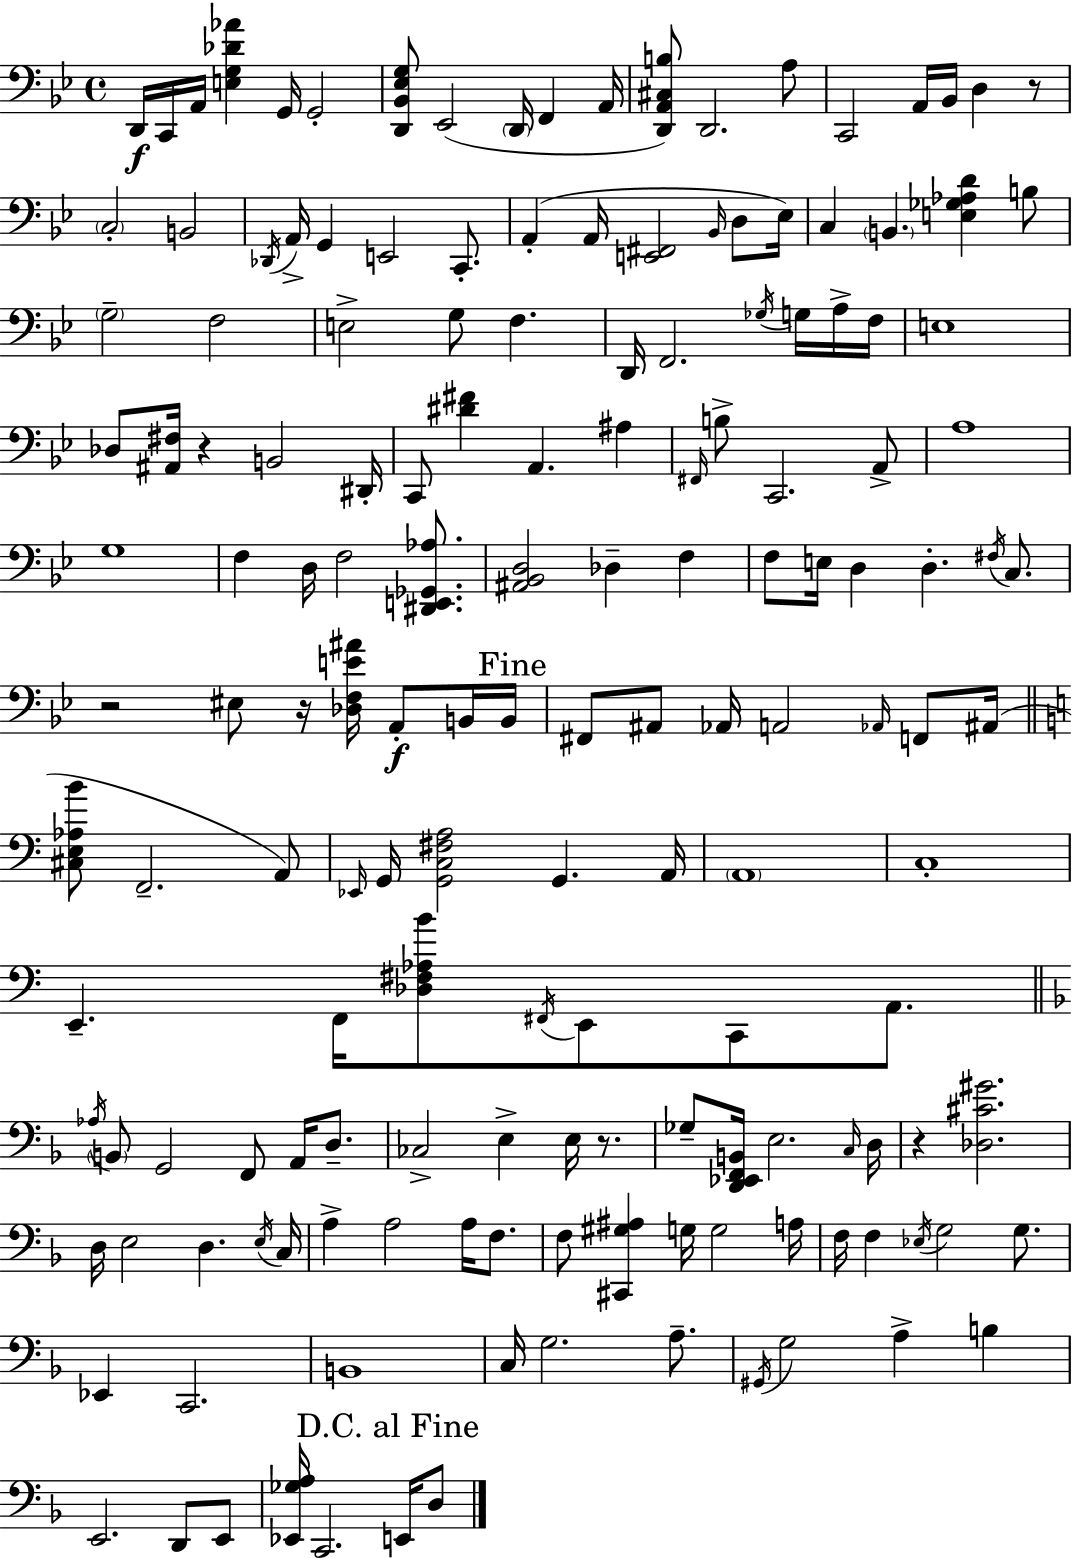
{
  \clef bass
  \time 4/4
  \defaultTimeSignature
  \key g \minor
  d,16\f c,16 a,16 <e g des' aes'>4 g,16 g,2-. | <d, bes, ees g>8 ees,2( \parenthesize d,16 f,4 a,16 | <d, a, cis b>8) d,2. a8 | c,2 a,16 bes,16 d4 r8 | \break \parenthesize c2-. b,2 | \acciaccatura { des,16 } a,16-> g,4 e,2 c,8.-. | a,4-.( a,16 <e, fis,>2 \grace { bes,16 } d8 ees16) | c4 \parenthesize b,4. <e ges aes d'>4 b8 | \break \parenthesize g2-- f2 | e2-> g8 f4. | d,16 f,2. \acciaccatura { ges16 } g16 a16-> f16 | e1 | \break des8 <ais, fis>16 r4 b,2 dis,16-. | c,8 <dis' fis'>4 a,4. ais4 | \grace { fis,16 } b8-> c,2. a,8-> | a1 | \break g1 | f4 d16 f2 <dis, e, ges, aes>8. | <ais, bes, d>2 des4-- f4 | f8 e16 d4 d4.-. \acciaccatura { fis16 } c8. | \break r2 eis8 r16 <des f e' ais'>16 a,8-.\f b,16 b,16 | \once \override Score.RehearsalMark.break-visibility = #begin-of-line-invisible \once \override Score.RehearsalMark.self-alignment-X = #RIGHT \mark "Fine" fis,8 ais,8 aes,16 a,2 \grace { aes,16 } f,8 ais,16( | \bar "||" \break \key c \major <cis e aes b'>8 f,2.-- a,8) | \grace { ees,16 } g,16 <g, c fis a>2 g,4. a,16 | \parenthesize a,1 | c1-. | \break e,4.-- f,16 <des fis aes b'>8 \acciaccatura { fis,16 } e,8 c,8 a,8. | \bar "||" \break \key f \major \acciaccatura { aes16 } \parenthesize b,8 g,2 f,8 a,16 d8.-- | ces2-> e4-> e16 r8. | ges8-- <d, ees, f, b,>16 e2. \grace { c16 } d16 | r4 <des cis' gis'>2. | \break d16 e2 d4. \acciaccatura { e16 } c16 | a4-> a2 a16 f8. | f8 <cis, gis ais>4 g16 g2 a16 | f16 f4 \acciaccatura { ees16 } g2 g8. | \break ees,4 c,2. | b,1 | c16 g2. a8.-- | \acciaccatura { gis,16 } g2 a4-> b4 | \break e,2. d,8 e,8 | <ees, ges a>16 c,2. e,16 d8 | \once \override Score.RehearsalMark.break-visibility = #begin-of-line-invisible \once \override Score.RehearsalMark.self-alignment-X = #RIGHT \mark "D.C. al Fine" \bar "|."
}